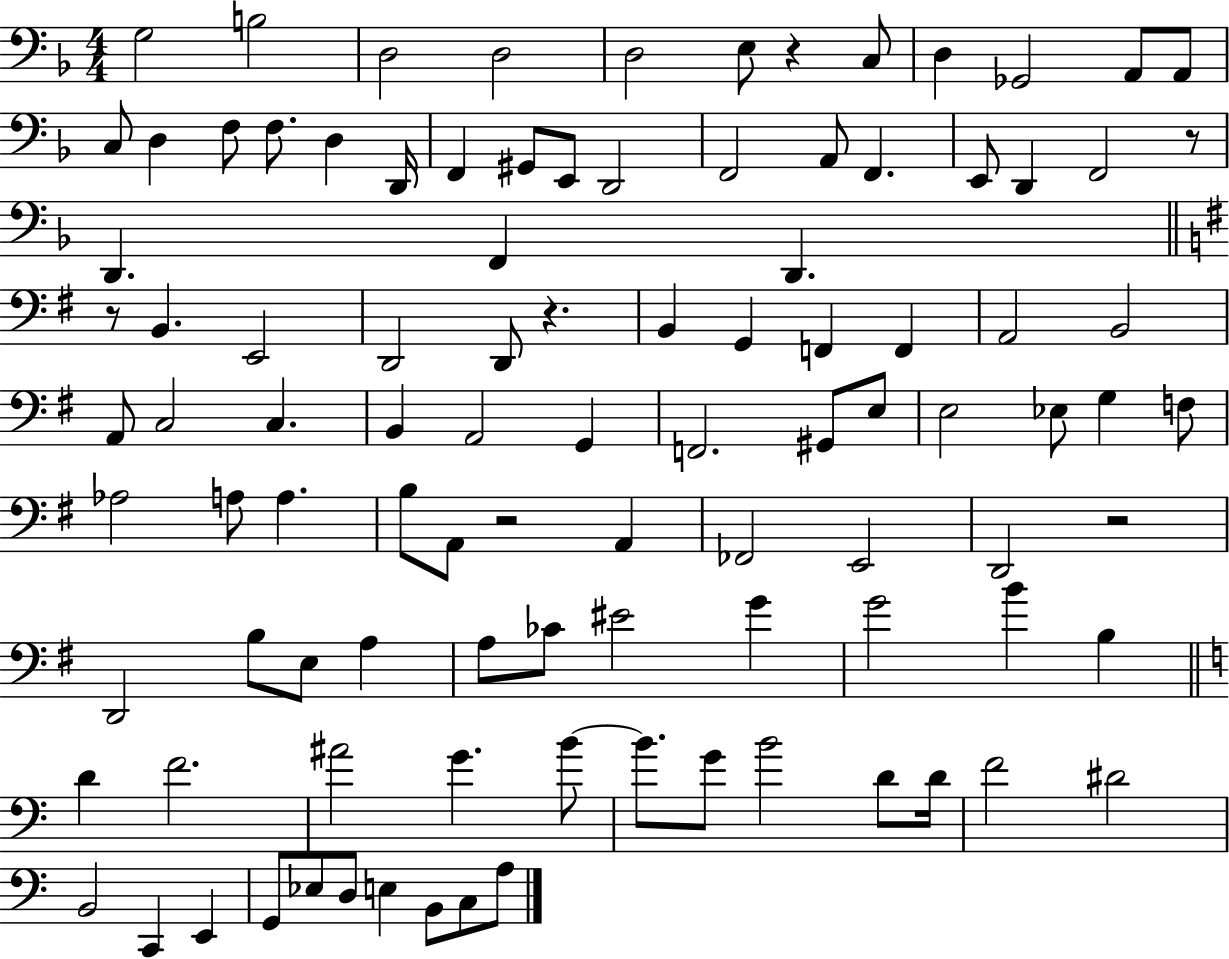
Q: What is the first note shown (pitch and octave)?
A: G3